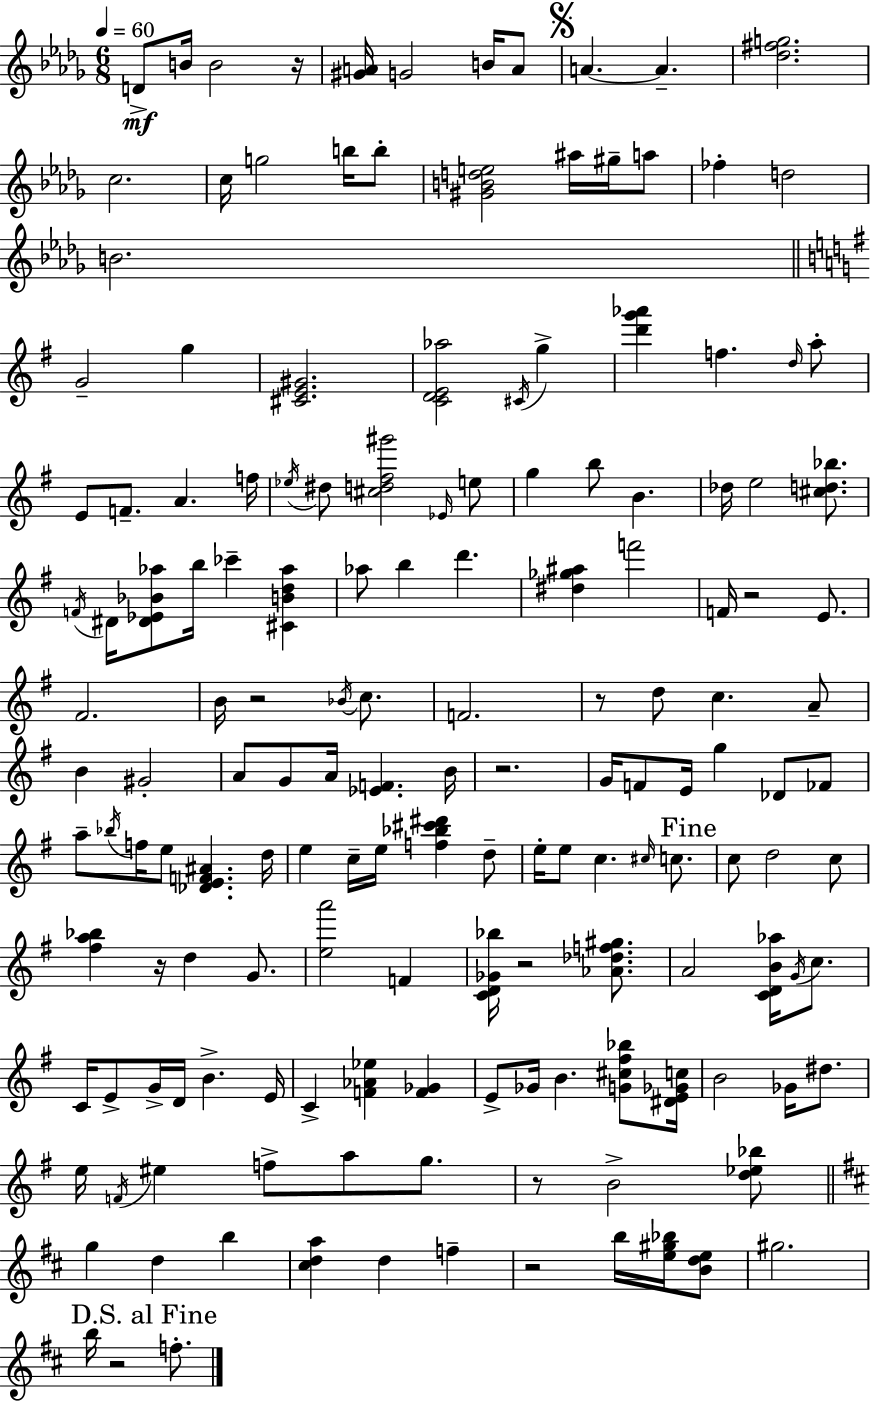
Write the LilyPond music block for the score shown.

{
  \clef treble
  \numericTimeSignature
  \time 6/8
  \key bes \minor
  \tempo 4 = 60
  d'8->\mf b'16 b'2 r16 | <gis' a'>16 g'2 b'16 a'8 | \mark \markup { \musicglyph "scripts.segno" } a'4.~ a'4.-- | <des'' fis'' g''>2. | \break c''2. | c''16 g''2 b''16 b''8-. | <gis' b' d'' e''>2 ais''16 gis''16-- a''8 | fes''4-. d''2 | \break b'2. | \bar "||" \break \key g \major g'2-- g''4 | <cis' e' gis'>2. | <c' d' e' aes''>2 \acciaccatura { cis'16 } g''4-> | <d''' g''' aes'''>4 f''4. \grace { d''16 } a''8-. | \break e'8 f'8.-- a'4. f''16 | \acciaccatura { ees''16 } dis''8 <cis'' d'' fis'' gis'''>2 \grace { ees'16 } e''8 | g''4 b''8 b'4. | des''16 e''2 <cis'' d'' bes''>8. | \break \acciaccatura { f'16 } dis'16 <dis' ees' bes' aes''>8 b''16 ces'''4-- <cis' b' d'' aes''>4 | aes''8 b''4 d'''4. | <dis'' ges'' ais''>4 f'''2 | f'16 r2 e'8. | \break fis'2. | b'16 r2 \acciaccatura { bes'16 } c''8. | f'2. | r8 d''8 c''4. a'8-- | \break b'4 gis'2-. | a'8 g'8 a'16 <ees' f'>4. b'16 | r2. | g'16 f'8 e'16 g''4 des'8 fes'8 | \break a''8-- \acciaccatura { bes''16 } f''16 e''8 <des' e' f' ais'>4. d''16 | e''4 c''16-- e''16 <f'' bes'' cis''' dis'''>4 d''8-- | e''16-. e''8 c''4. \grace { cis''16 } c''8. | \once \override Score.RehearsalMark.break-visibility = #begin-of-line-invisible \once \override Score.RehearsalMark.self-alignment-X = #RIGHT \mark "Fine" c''8 d''2 c''8 | \break <fis'' a'' bes''>4 r16 d''4 g'8. | <e'' a'''>2 f'4 | <c' d' ges' bes''>16 r2 <aes' des'' f'' gis''>8. | a'2 <c' d' b' aes''>16 \acciaccatura { g'16 } c''8. | \break c'16 e'8-> g'16-> d'16 b'4.-> e'16 | c'4-> <f' aes' ees''>4 <f' ges'>4 | e'8-> ges'16 b'4. <g' cis'' fis'' bes''>8 <dis' e' ges' c''>16 | b'2 ges'16 dis''8. | \break e''16 \acciaccatura { f'16 } eis''4 f''8-> a''8 g''8. | r8 b'2-> <d'' ees'' bes''>8 | \bar "||" \break \key d \major g''4 d''4 b''4 | <cis'' d'' a''>4 d''4 f''4-- | r2 b''16 <e'' gis'' bes''>16 <b' d'' e''>8 | gis''2. | \break b''16 r2 f''8.-. | \once \override Score.RehearsalMark.break-visibility = #begin-of-line-invisible \once \override Score.RehearsalMark.self-alignment-X = #RIGHT \mark "D.S. al Fine" \bar "|."
}